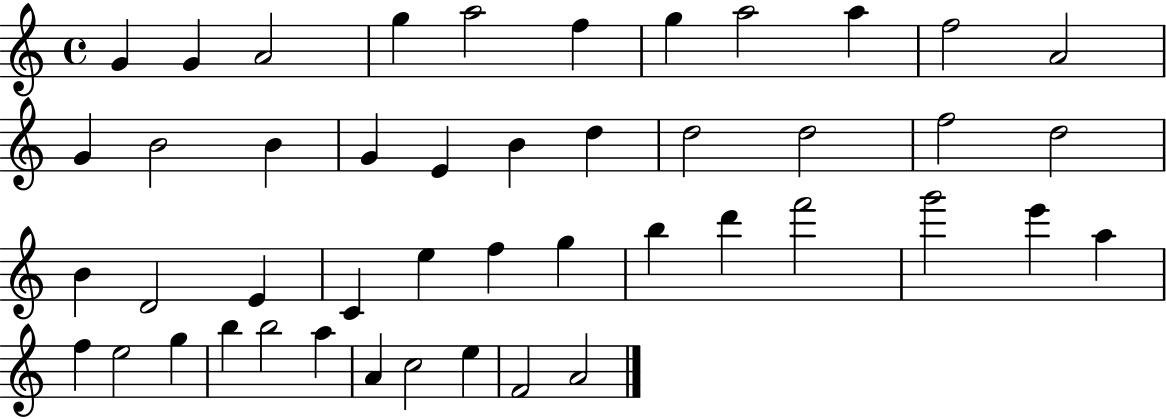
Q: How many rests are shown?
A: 0